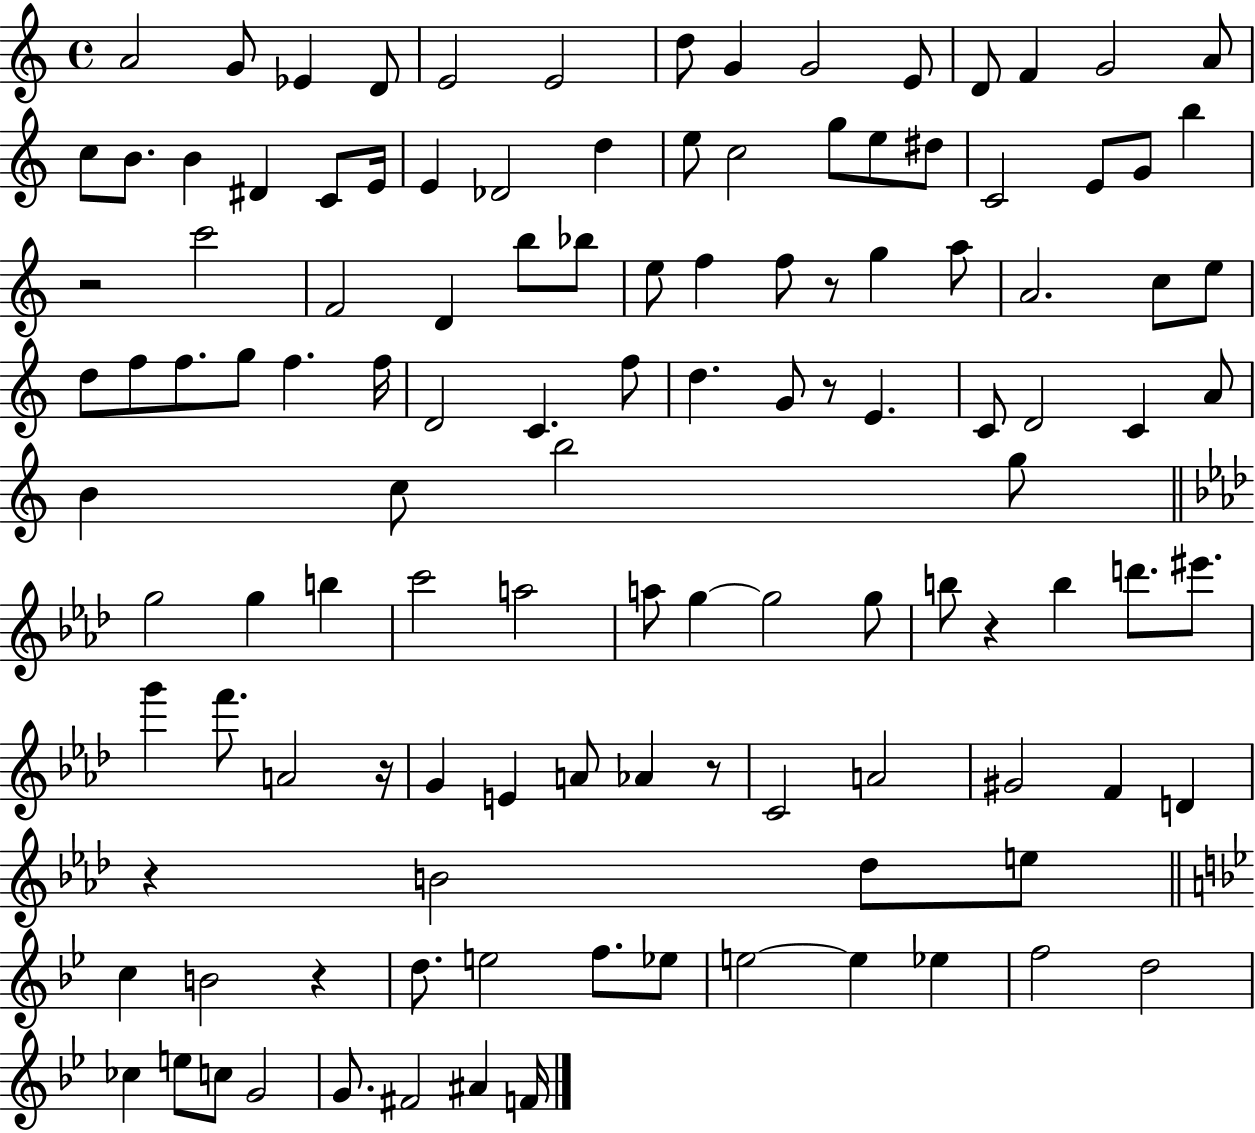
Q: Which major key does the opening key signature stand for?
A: C major